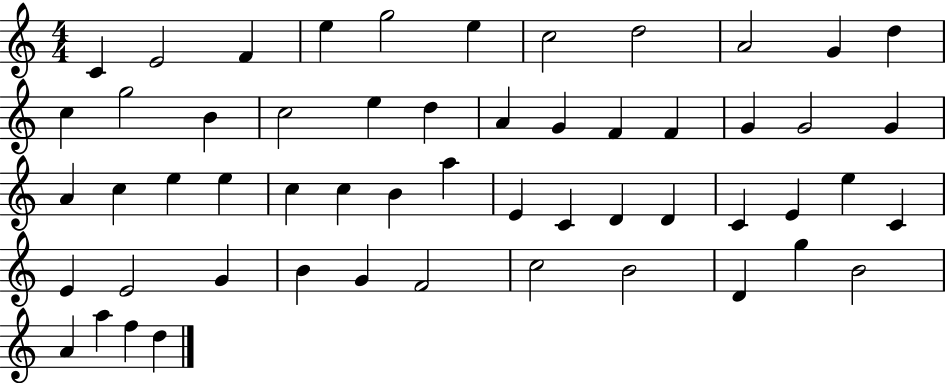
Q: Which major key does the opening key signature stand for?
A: C major